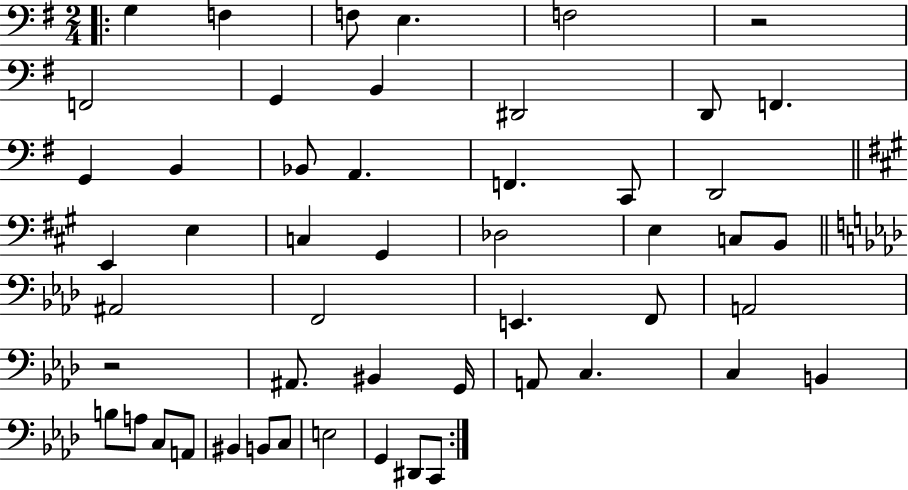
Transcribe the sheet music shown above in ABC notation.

X:1
T:
M:2/4
L:1/8
K:G clef=bass
|: G,2 =F,2 | =F, E,3 | =F,4 | z4 |
=F,,4 | G,,2 B,,2 | ^D,,4 | D,, =F,,3 |
G,,2 B,,2 | _B,, A,,3 | =F,,3 C,, | D,,4 ||
K:A clef=bass
E,,2 E,2 | =C,2 G,,2 | _D,4 | E,2 =C, B,, ||
K:Ab clef=bass
^A,,4 | F,,4 | =E,,3 F,, | =A,,4 |
z4 | ^A,,3/2 ^B,,2 G,,/2 | =A,, C,3 | C,2 =B,,2 |
=B, =A, C, =A,, | ^B,,2 =B,, C, | =E,4 | G,,2 ^D,, C,, :|